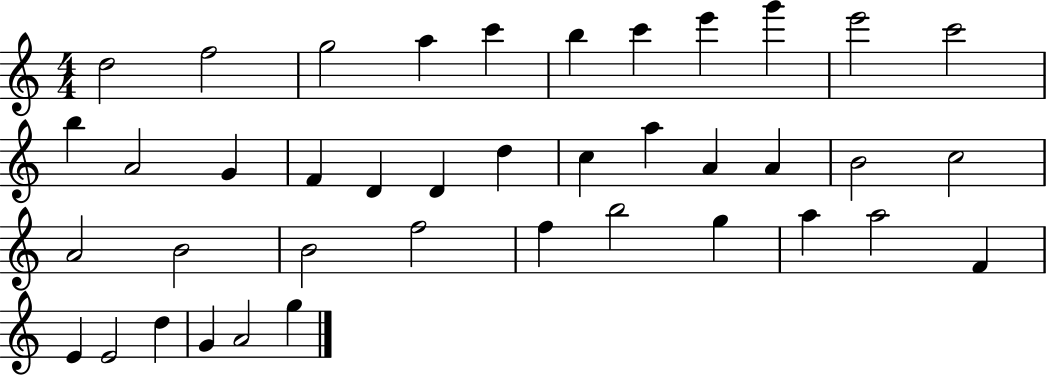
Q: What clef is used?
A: treble